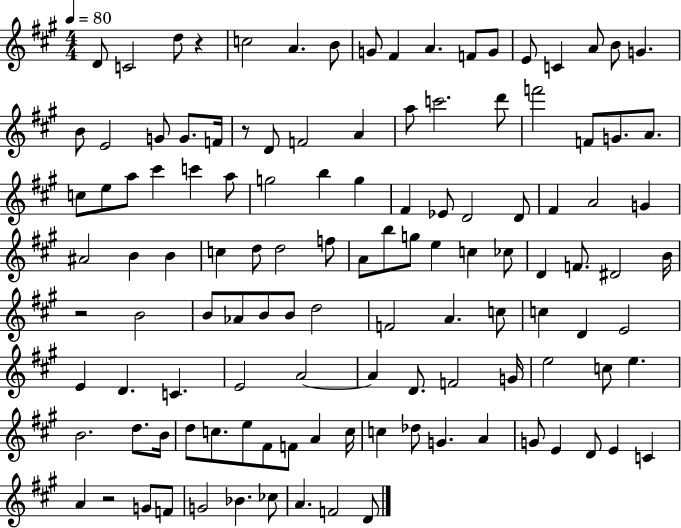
{
  \clef treble
  \numericTimeSignature
  \time 4/4
  \key a \major
  \tempo 4 = 80
  d'8 c'2 d''8 r4 | c''2 a'4. b'8 | g'8 fis'4 a'4. f'8 g'8 | e'8 c'4 a'8 b'8 g'4. | \break b'8 e'2 g'8 g'8. f'16 | r8 d'8 f'2 a'4 | a''8 c'''2. d'''8 | f'''2 f'8 g'8. a'8. | \break c''8 e''8 a''8 cis'''4 c'''4 a''8 | g''2 b''4 g''4 | fis'4 ees'8 d'2 d'8 | fis'4 a'2 g'4 | \break ais'2 b'4 b'4 | c''4 d''8 d''2 f''8 | a'8 b''8 g''8 e''4 c''4 ces''8 | d'4 f'8. dis'2 b'16 | \break r2 b'2 | b'8 aes'8 b'8 b'8 d''2 | f'2 a'4. c''8 | c''4 d'4 e'2 | \break e'4 d'4. c'4. | e'2 a'2~ | a'4 d'8. f'2 g'16 | e''2 c''8 e''4. | \break b'2. d''8. b'16 | d''8 c''8. e''8 fis'8 f'8 a'4 c''16 | c''4 des''8 g'4. a'4 | g'8 e'4 d'8 e'4 c'4 | \break a'4 r2 g'8 f'8 | g'2 bes'4. ces''8 | a'4. f'2 d'8 | \bar "|."
}